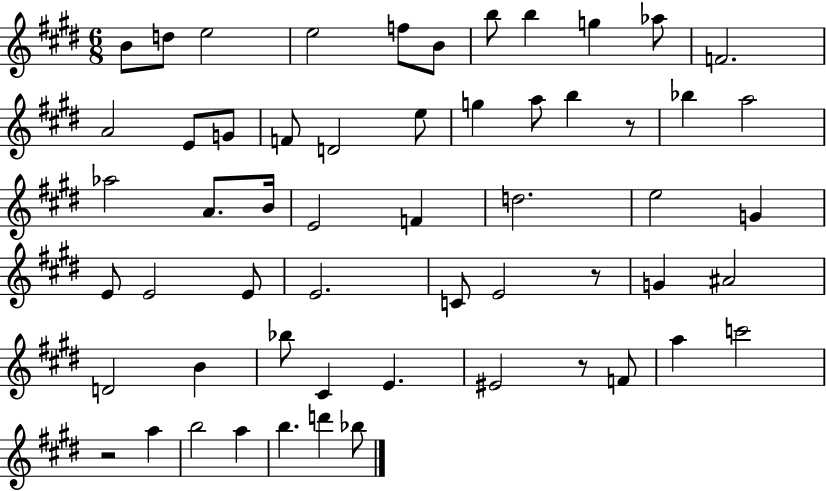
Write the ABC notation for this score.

X:1
T:
M:6/8
L:1/8
K:E
B =d e4 | e4 =f B | b b2 =g2 _a | =F6 |
A4 E =G | =F =D4 e | =g2 a b2 z | _b2 a4 |
_a4 =A3/2 B/2 | E4 =F2 | =d6 | e4 =G2 |
E E4 E | E6 | =C E4 z | =G2 ^A4 |
=D4 B2 | _b C2 E3 | ^E4 z =F | a2 =c'4 |
z4 a2 | b4 a2 | b3 =d'2 _b |]